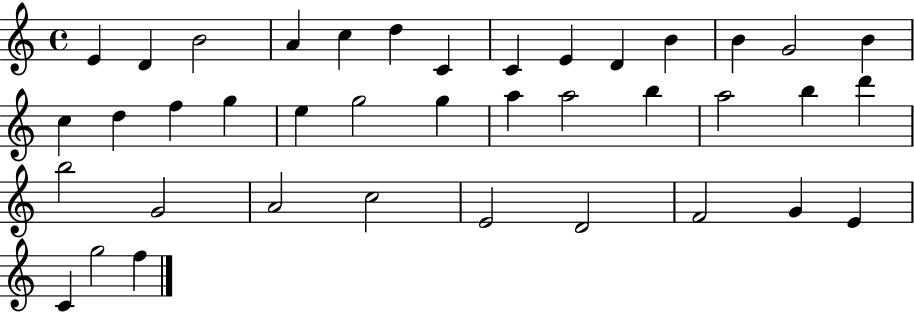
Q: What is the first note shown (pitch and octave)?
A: E4